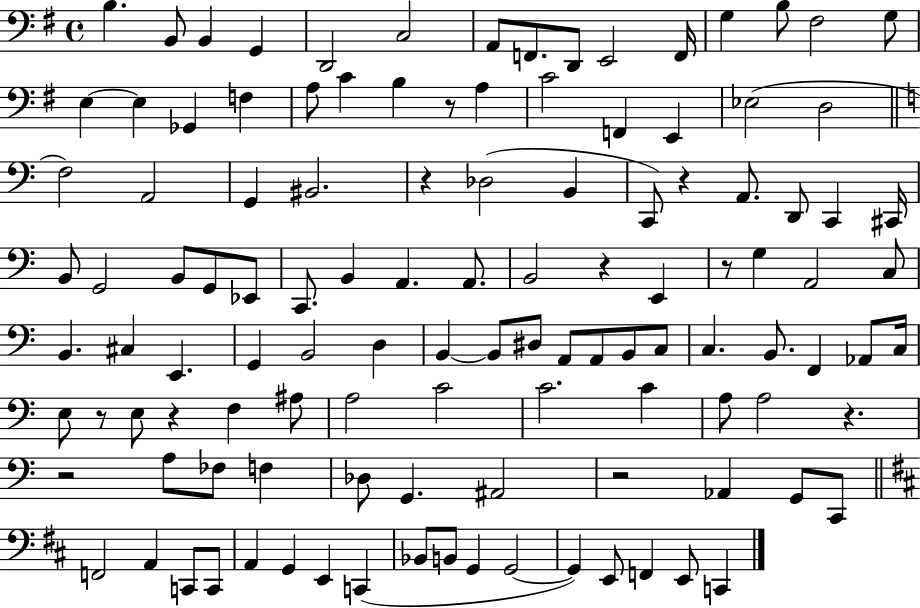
{
  \clef bass
  \time 4/4
  \defaultTimeSignature
  \key g \major
  b4. b,8 b,4 g,4 | d,2 c2 | a,8 f,8. d,8 e,2 f,16 | g4 b8 fis2 g8 | \break e4~ e4 ges,4 f4 | a8 c'4 b4 r8 a4 | c'2 f,4 e,4 | ees2( d2 | \break \bar "||" \break \key c \major f2) a,2 | g,4 bis,2. | r4 des2( b,4 | c,8) r4 a,8. d,8 c,4 cis,16 | \break b,8 g,2 b,8 g,8 ees,8 | c,8. b,4 a,4. a,8. | b,2 r4 e,4 | r8 g4 a,2 c8 | \break b,4. cis4 e,4. | g,4 b,2 d4 | b,4~ b,8 dis8 a,8 a,8 b,8 c8 | c4. b,8. f,4 aes,8 c16 | \break e8 r8 e8 r4 f4 ais8 | a2 c'2 | c'2. c'4 | a8 a2 r4. | \break r2 a8 fes8 f4 | des8 g,4. ais,2 | r2 aes,4 g,8 c,8 | \bar "||" \break \key d \major f,2 a,4 c,8 c,8 | a,4 g,4 e,4 c,4( | bes,8 b,8 g,4 g,2~ | g,4) e,8 f,4 e,8 c,4 | \break \bar "|."
}